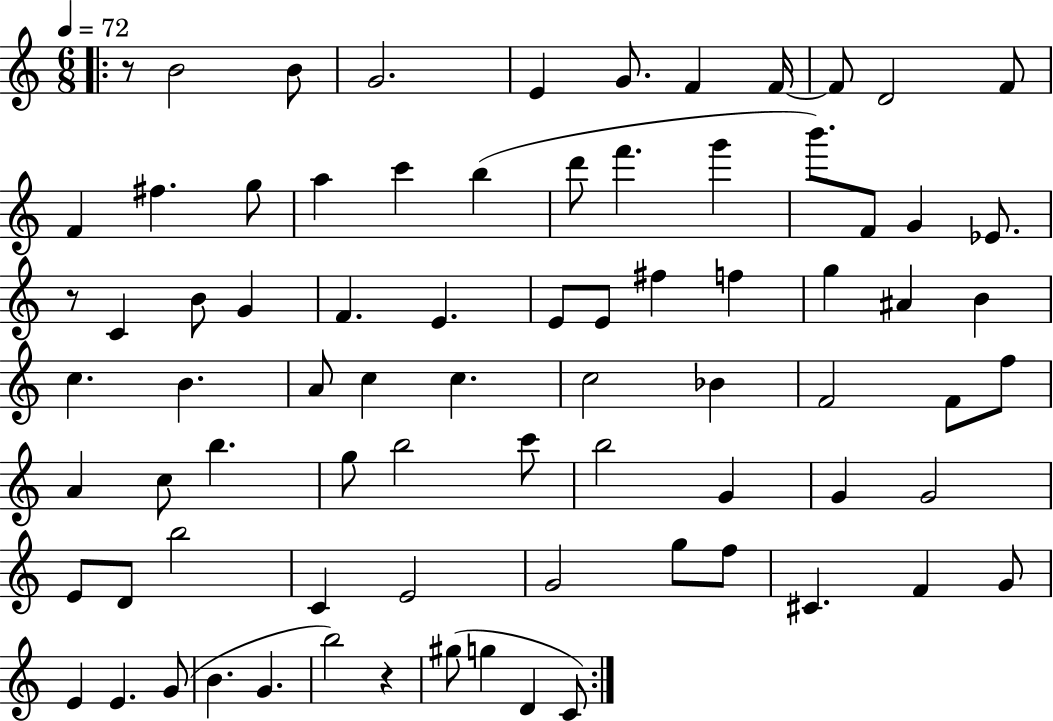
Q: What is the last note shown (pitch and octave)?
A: C4